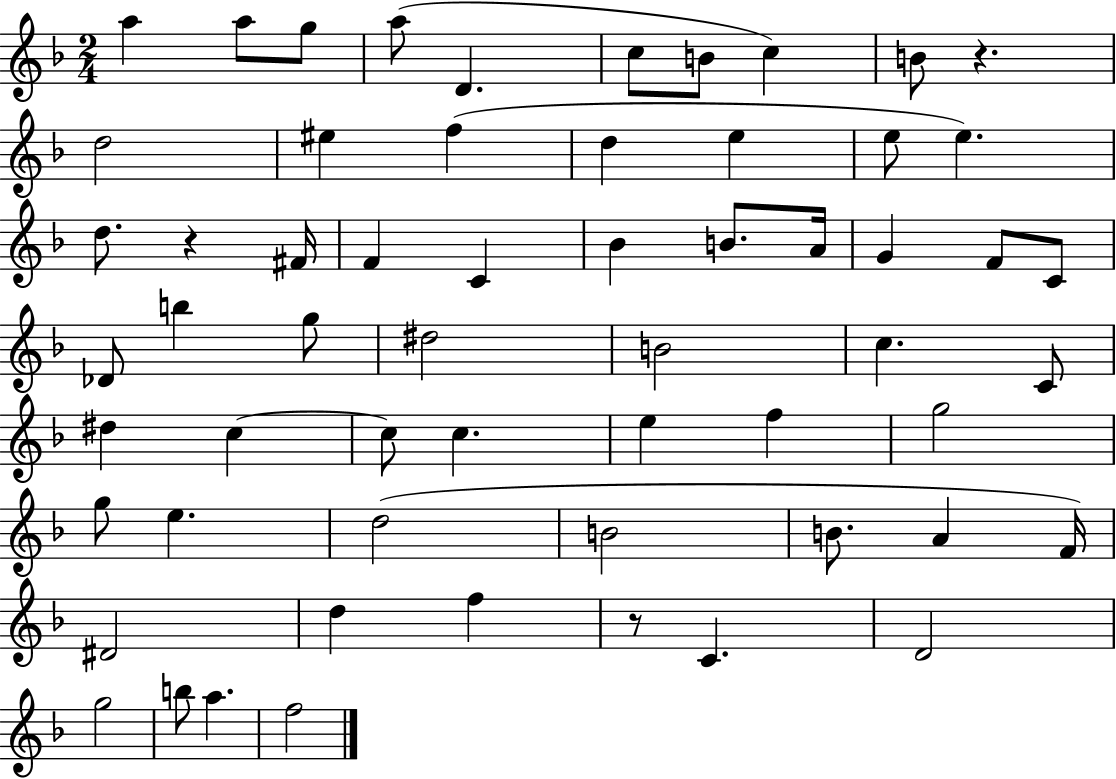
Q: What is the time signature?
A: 2/4